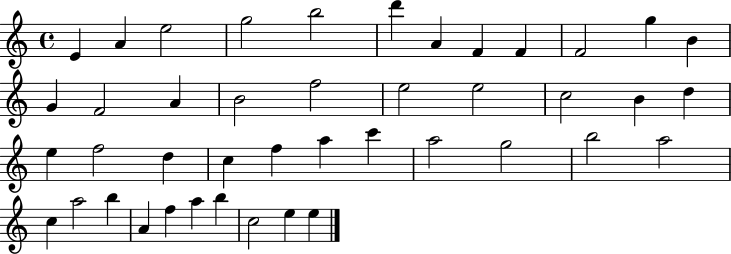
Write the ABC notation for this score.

X:1
T:
M:C
L:1/8
K:C
E2 A2 e4 | g4 b4 | d'2 A2 F2 F2 | F4 g2 B2 |
G2 F4 A2 | B4 f4 | e4 e4 | c4 B2 d2 |
e2 f4 d2 | c2 f2 a2 c'2 | a4 g4 | b4 a4 |
c2 a4 b2 | A2 f2 a2 b2 | c4 e2 e2 |]